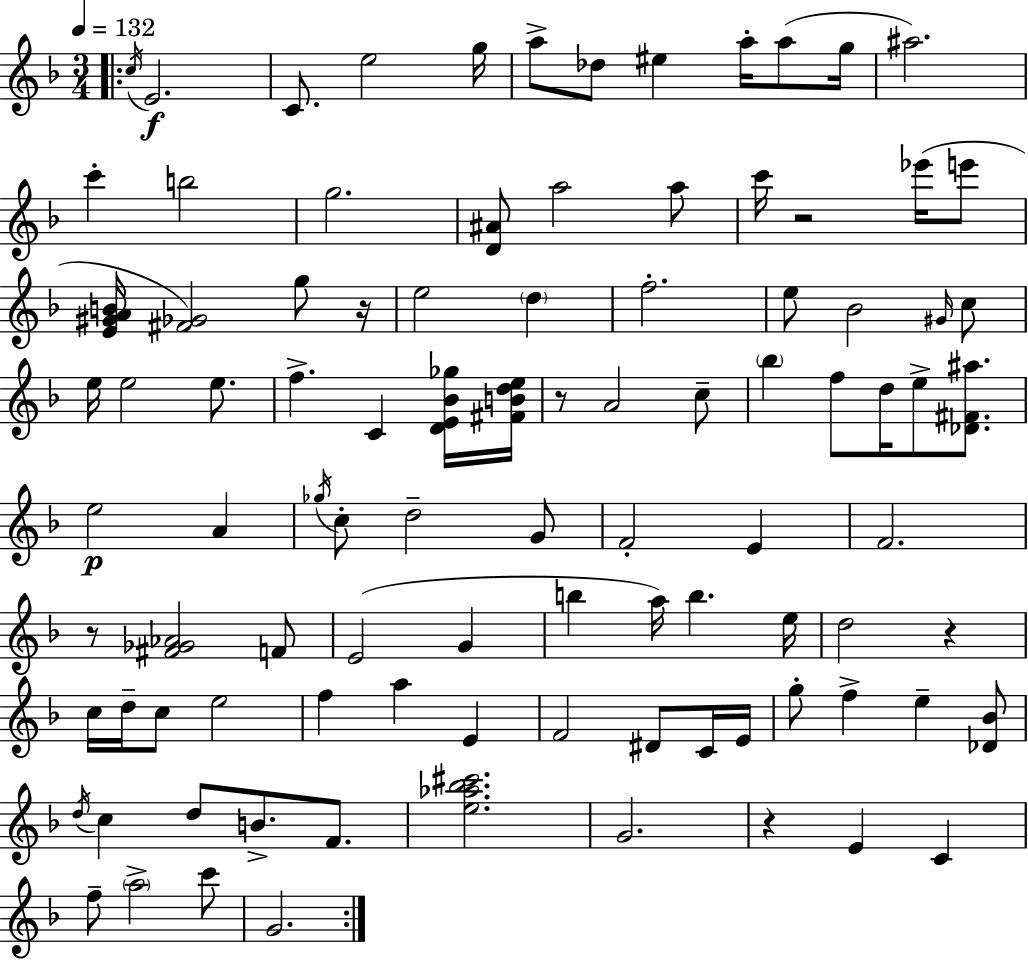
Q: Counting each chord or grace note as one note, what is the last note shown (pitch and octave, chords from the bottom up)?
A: G4